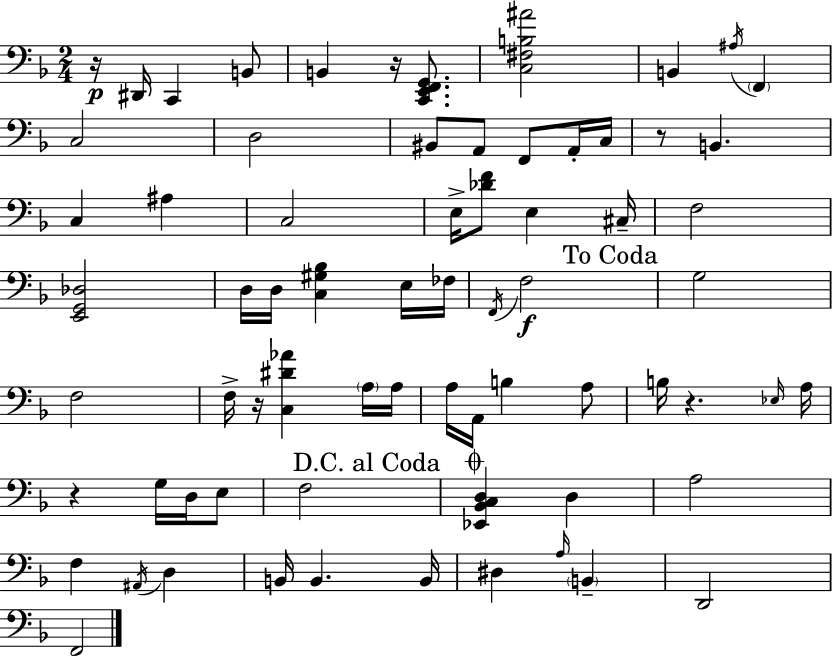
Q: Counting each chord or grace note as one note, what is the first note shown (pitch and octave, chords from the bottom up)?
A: D#2